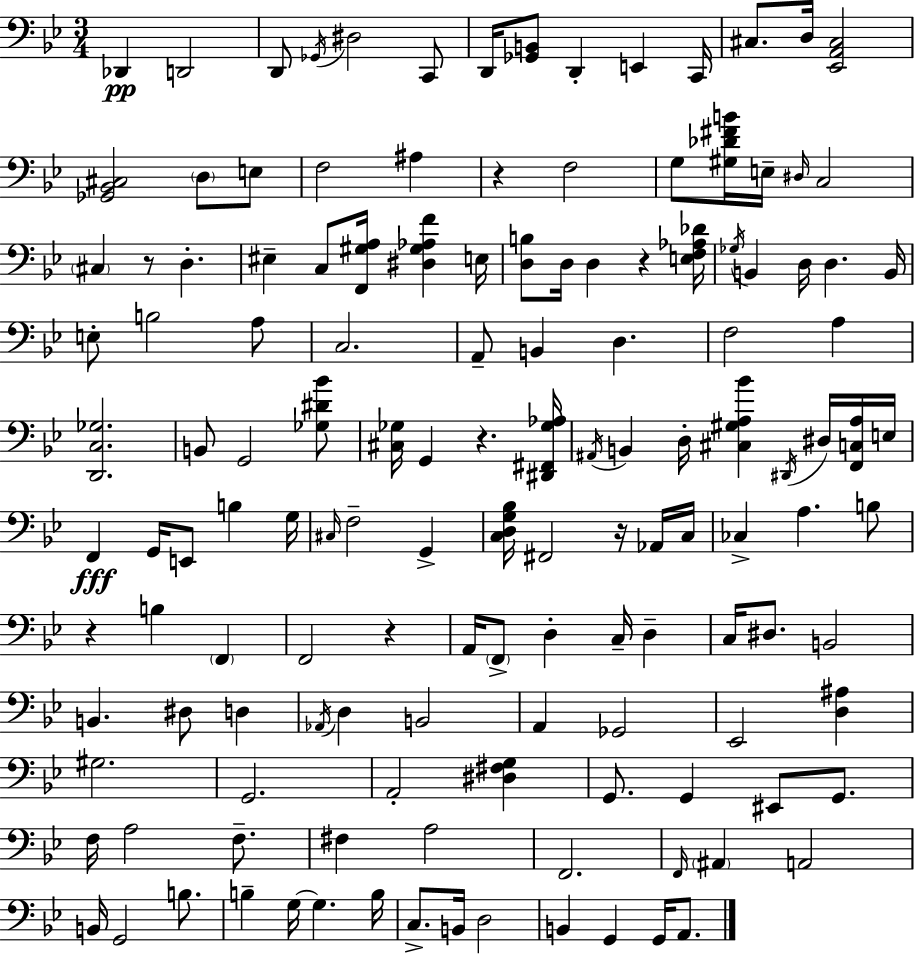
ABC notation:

X:1
T:
M:3/4
L:1/8
K:Bb clef=bass
!pp!_D,,2 =D,,4 | D,, {/_G,,/2} ^D,4 C,, | D,,/2 [_G,,=B,,] .D,,2 =E,,2 C,,/2 | ^C,3/2 D,/2 [E,,A,,^C,]4 |
[_G,,B,,^C,]4 D, =E, | F,4 ^A,2 | z2 F,4 | G, [^G,_D^F=B]/2 !tenuto!=E,/2 {^D,/2} C,4 |
^C,2 z .D,3 | !tenuto!^E,2 C, [F,,^G,A,]/2 [^D,^G,_A,F]2 =E,/2 | [D,=B,] D,/2 D,2 z2 [=E,F,_A,_D]/2 | {/_G,/2} =B,,2 D,/2 D,3 =B,,/2 |
.=E, =B,4 A, | C,6 | !tenuto!A,, =B,,2 D,3 | F,4 A,2 |
[D,,C,_G,]6 | =B,, G,,4 [_G,^D_B] | [^C,_G,]/2 =G,,2 z3 [^D,,^F,,_G,_A,]/2 | {/^A,,/2} =B,,2 .D,/2 [^C,^G,=A,_B]2 {/^D,,/2} ^D,/2 [F,,=C,=A,]/2 =E,/2 |
!fff!F,,2 G,,/2 =E,, =B,2 G,/2 | {^C,/2} !tenuto!F,4 !accent!G,,2 | [C,D,G,B,]/2 ^F,,4 z/2 _A,,/2 C,/2 | !accent!_C,2 A,3 =B, |
z2 =B,2 F,,2 | F,,4 z2 | A,,/2 !accent!F,, .D,2 !tenuto!C,/2 !tenuto!D,2 | C,/2 ^D,3/2 =B,,4 |
=B,,3 ^D, =D,2 | {/_A,,/2} D,2 =B,,4 | A,,2 _G,,4 | E,,4 [D,^A,]2 |
^G,6 | G,,6 | .A,,4 [^D,^F,G,]2 | G,,3/2 G,,2 ^E,, G,,3/2 |
F,/2 A,4 !tenuto!F,3/2 | ^F,2 A,4 | F,,6 | {F,,/2} ^A,,2 =A,,4 |
=B,,/2 G,,4 =B,3/2 | !tenuto!=B,2 G,/2- G,3 =B,/2 | !accent!C,3/2 =B,,/2 D,4 | =B,,2 G,,2 G,,/2 A,,3/2 |]